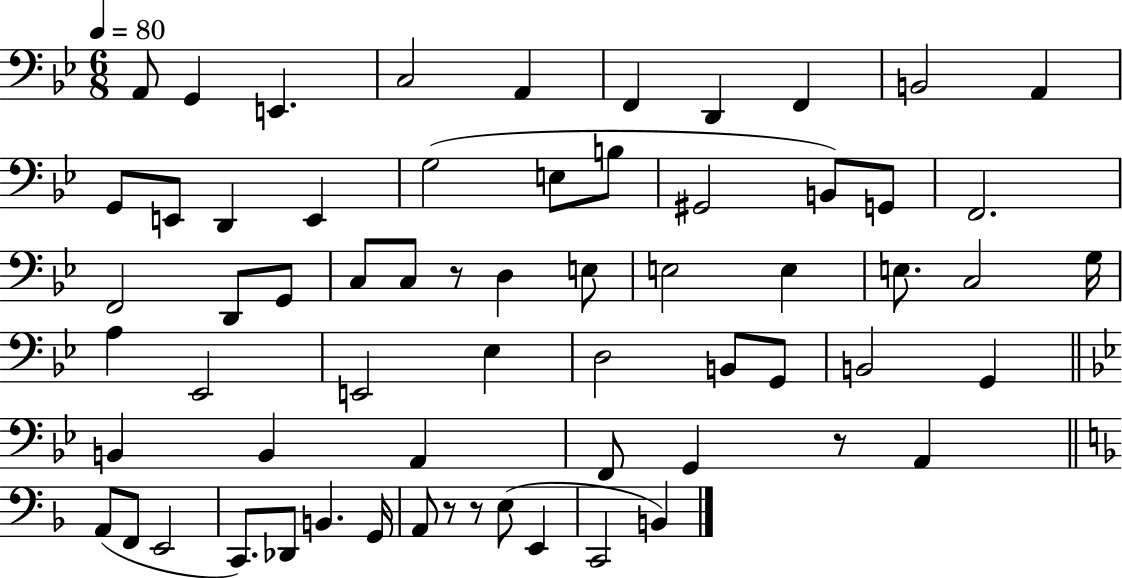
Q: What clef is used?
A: bass